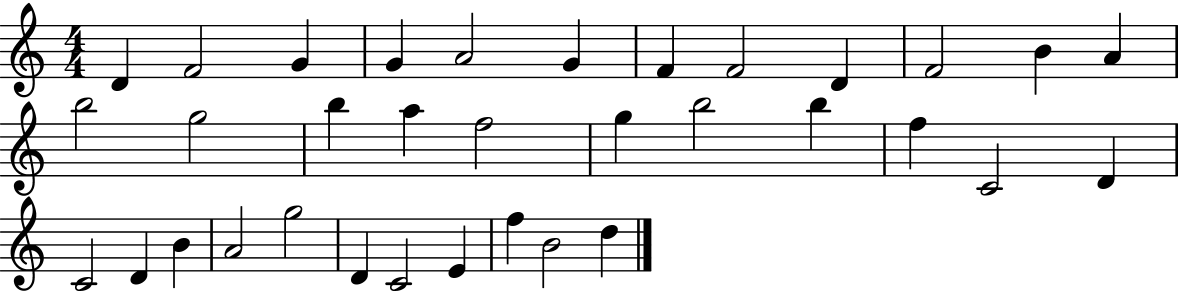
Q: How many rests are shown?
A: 0